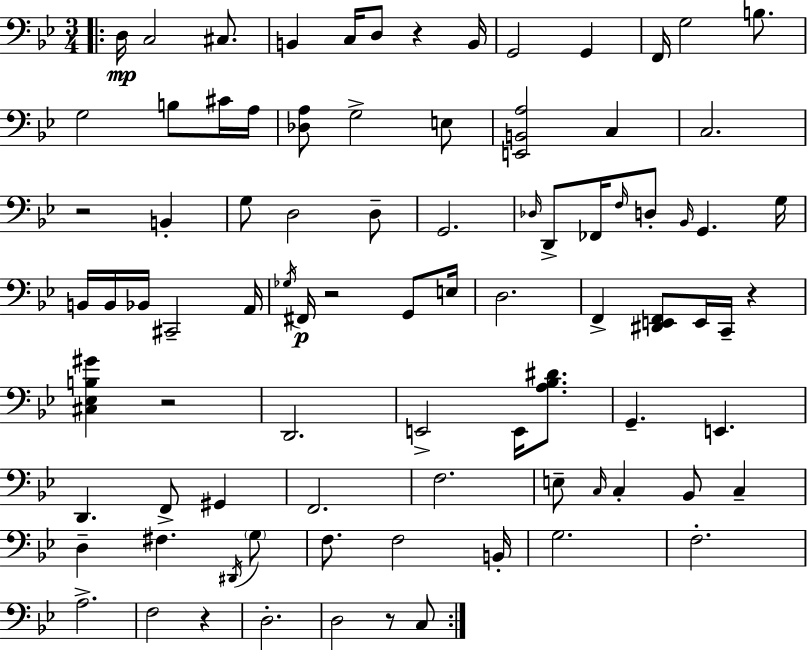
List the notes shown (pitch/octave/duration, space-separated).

D3/s C3/h C#3/e. B2/q C3/s D3/e R/q B2/s G2/h G2/q F2/s G3/h B3/e. G3/h B3/e C#4/s A3/s [Db3,A3]/e G3/h E3/e [E2,B2,A3]/h C3/q C3/h. R/h B2/q G3/e D3/h D3/e G2/h. {Db3/s} D2/e Fb2/s {F3/s} D3/e {Bb2/s} G2/q. G3/s B2/s B2/s Bb2/s C#2/h A2/s {Gb3/s} F#2/s R/h G2/e E3/s D3/h. F2/q [D#2,E2,F2]/e E2/s C2/s R/q [C#3,Eb3,B3,G#4]/q R/h D2/h. E2/h E2/s [A3,Bb3,D#4]/e. G2/q. E2/q. D2/q. F2/e G#2/q F2/h. F3/h. E3/e {C3/s} C3/q Bb2/e C3/q D3/q F#3/q. {D#2/s} G3/e F3/e. F3/h B2/s G3/h. F3/h. A3/h. F3/h R/q D3/h. D3/h R/e C3/e